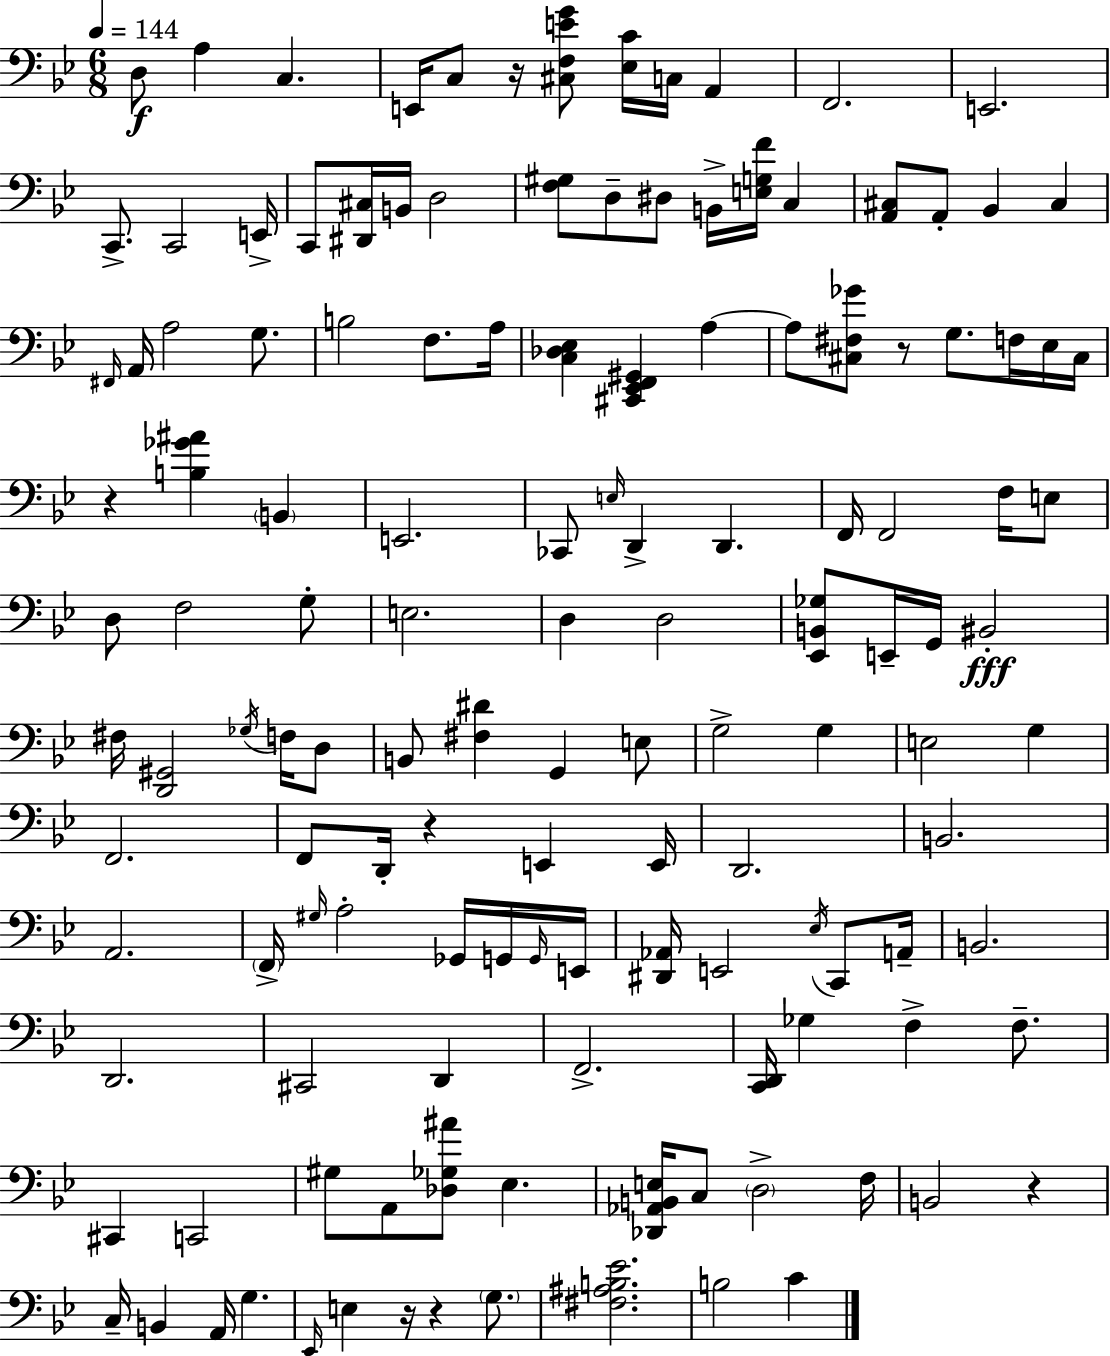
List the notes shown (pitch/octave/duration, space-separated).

D3/e A3/q C3/q. E2/s C3/e R/s [C#3,F3,E4,G4]/e [Eb3,C4]/s C3/s A2/q F2/h. E2/h. C2/e. C2/h E2/s C2/e [D#2,C#3]/s B2/s D3/h [F3,G#3]/e D3/e D#3/e B2/s [E3,G3,F4]/s C3/q [A2,C#3]/e A2/e Bb2/q C#3/q {F#2/s} A2/s A3/h G3/e. B3/h F3/e. A3/s [C3,Db3,Eb3]/q [C#2,Eb2,F2,G#2]/q A3/q A3/e [C#3,F#3,Gb4]/e R/e G3/e. F3/s Eb3/s C#3/s R/q [B3,Gb4,A#4]/q B2/q E2/h. Cb2/e {E3/s} D2/q D2/q. F2/s F2/h F3/s E3/e D3/e F3/h G3/e E3/h. D3/q D3/h [Eb2,B2,Gb3]/e E2/s G2/s B#2/h F#3/s [D2,G#2]/h {Gb3/s} F3/s D3/e B2/e [F#3,D#4]/q G2/q E3/e G3/h G3/q E3/h G3/q F2/h. F2/e D2/s R/q E2/q E2/s D2/h. B2/h. A2/h. F2/s {G#3/s} A3/h Gb2/s G2/s {G2/s} E2/s [D#2,Ab2]/s E2/h {Eb3/s} C2/e A2/s B2/h. D2/h. C#2/h D2/q F2/h. [C2,D2]/s Gb3/q F3/q F3/e. C#2/q C2/h G#3/e A2/e [Db3,Gb3,A#4]/e Eb3/q. [Db2,Ab2,B2,E3]/s C3/e D3/h F3/s B2/h R/q C3/s B2/q A2/s G3/q. {Eb2/s} E3/q R/s R/q G3/e. [F#3,A#3,B3,Eb4]/h. B3/h C4/q